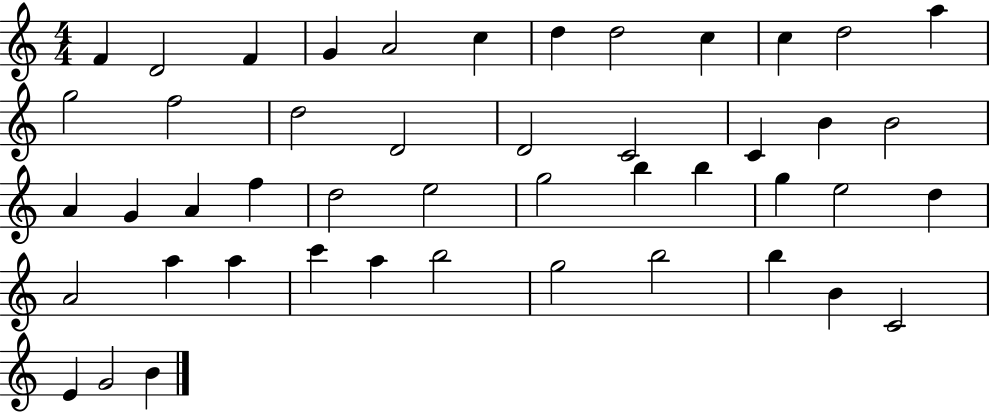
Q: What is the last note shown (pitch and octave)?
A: B4